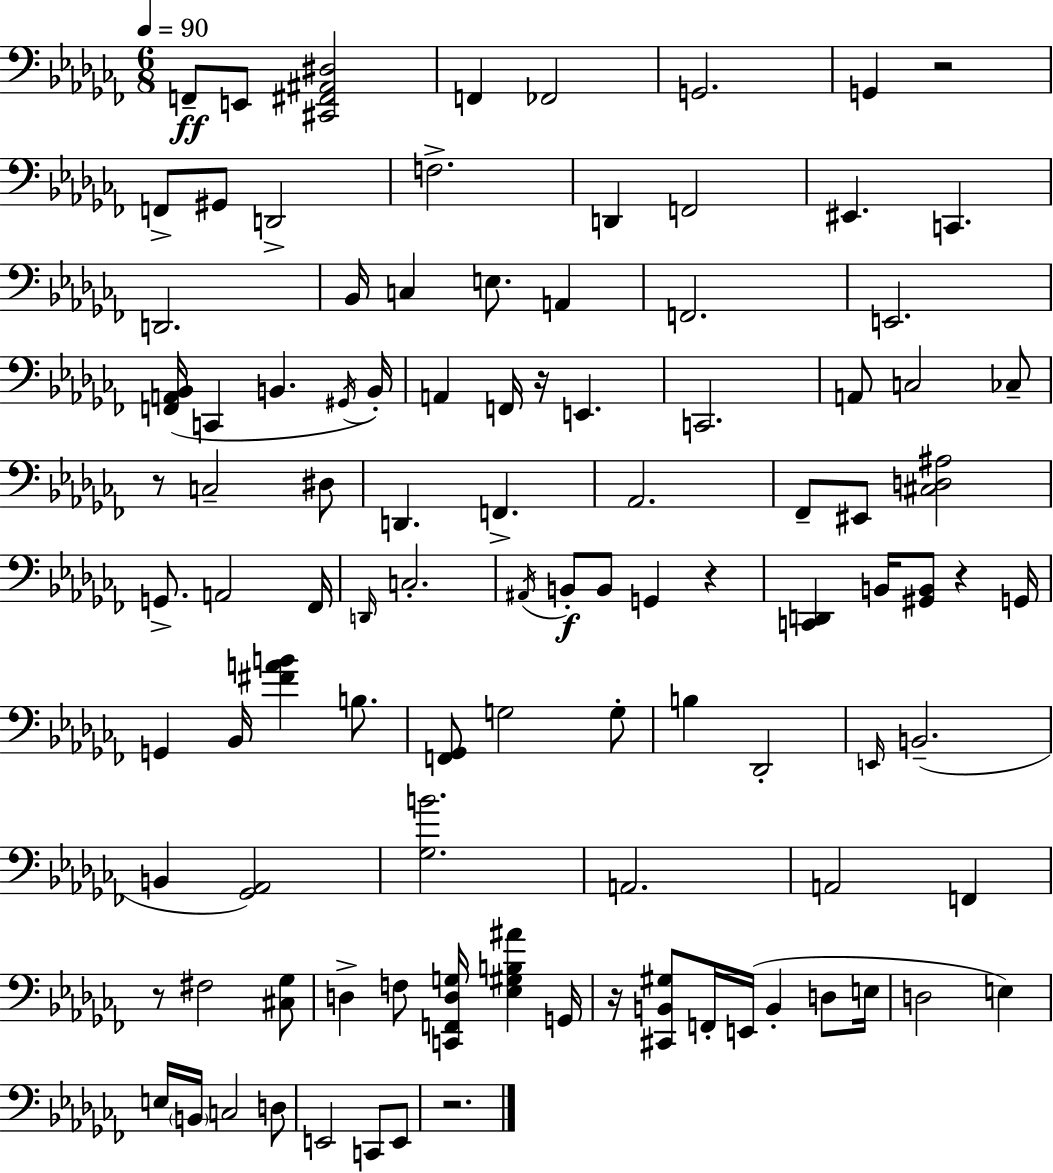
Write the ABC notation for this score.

X:1
T:
M:6/8
L:1/8
Q:1/4=90
K:Abm clef=bass
!ff!!tenuto!=F,, =E,, [^C,,^F,,^A,,^D,]4 | =F,,2 _F,,4 | =G,,6 | =G,,2 z4 |
!accent!=F,, ^G,, !accent!=D,,4 | !accent!=F,6 | =D,,2 =F,,4 | ^E,,3 =C,,3 |
=D,,6 | B,,/2 =C,2 =E,3/2 =A,,2 | =F,,6 | =E,,6 |
([=F,,=A,,B,,]/2 =C,,2 =B,,3 {/^G,,/2} .=B,,/2) | =A,,2 =F,,/2 z/2 =E,,3 | =C,,6 | =A,, =C,4 !tenuto!_C, |
z !tenuto!=C,4 ^D, | =D,,3 !accent!=F,,3 | A,,6 | !tenuto!F,, ^E,, [^C,=D,^A,]4 |
!accent!=G,,3/2 =A,,4 F,,/2 | {=D,,/2} .=C,6 | {/^A,,/2} !f!.=B,, =B,, =G,,2 z2 | [=C,,=D,,]2 =B,,/2 [^G,,=B,,] z2 =G,,/2 |
=G,,2 B,,/2 [^F=A=B]2 =B,3/2 | [=F,,G,,] =G,4 .=G, | =B,2 .D,,4 | {=E,,/2} (!tenuto!=B,,6 |
=B,,2 [G,,A,,]4) | [G,=B]6 | =A,,6 | =A,,4 =F,,2 |
z ^F,4 [^C,G,] | !accent!=D,2 =F, [=C,,=F,,=D,=G,]/2 [E,^G,=B,^A]2 =G,,/2 | z/2 [^C,,=B,,^G,] .=F,,/2 (=E,,/2 .=B,,2 =D, =E,/2 | =D,4 =E,2) |
=E,/2 =B,,/2 =C,4 =D, | =E,,4 =C,, =E,, | z6 |]